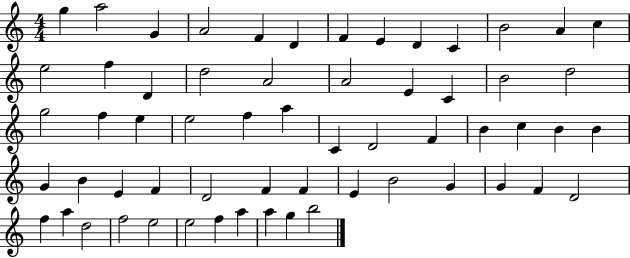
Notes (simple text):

G5/q A5/h G4/q A4/h F4/q D4/q F4/q E4/q D4/q C4/q B4/h A4/q C5/q E5/h F5/q D4/q D5/h A4/h A4/h E4/q C4/q B4/h D5/h G5/h F5/q E5/q E5/h F5/q A5/q C4/q D4/h F4/q B4/q C5/q B4/q B4/q G4/q B4/q E4/q F4/q D4/h F4/q F4/q E4/q B4/h G4/q G4/q F4/q D4/h F5/q A5/q D5/h F5/h E5/h E5/h F5/q A5/q A5/q G5/q B5/h